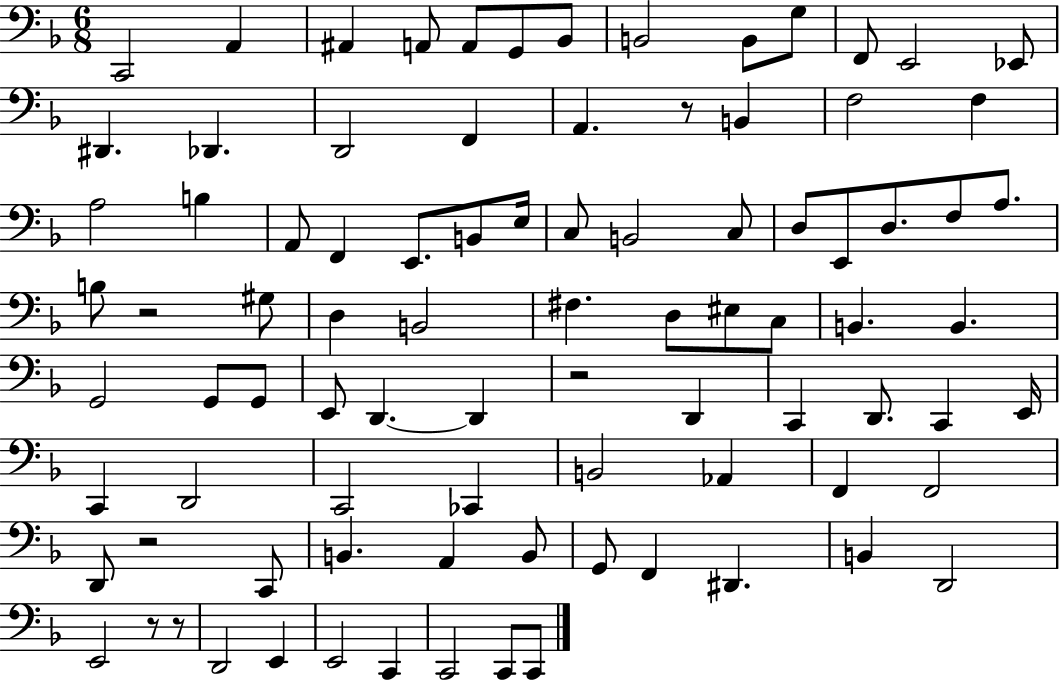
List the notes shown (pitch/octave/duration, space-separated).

C2/h A2/q A#2/q A2/e A2/e G2/e Bb2/e B2/h B2/e G3/e F2/e E2/h Eb2/e D#2/q. Db2/q. D2/h F2/q A2/q. R/e B2/q F3/h F3/q A3/h B3/q A2/e F2/q E2/e. B2/e E3/s C3/e B2/h C3/e D3/e E2/e D3/e. F3/e A3/e. B3/e R/h G#3/e D3/q B2/h F#3/q. D3/e E#3/e C3/e B2/q. B2/q. G2/h G2/e G2/e E2/e D2/q. D2/q R/h D2/q C2/q D2/e. C2/q E2/s C2/q D2/h C2/h Cb2/q B2/h Ab2/q F2/q F2/h D2/e R/h C2/e B2/q. A2/q B2/e G2/e F2/q D#2/q. B2/q D2/h E2/h R/e R/e D2/h E2/q E2/h C2/q C2/h C2/e C2/e